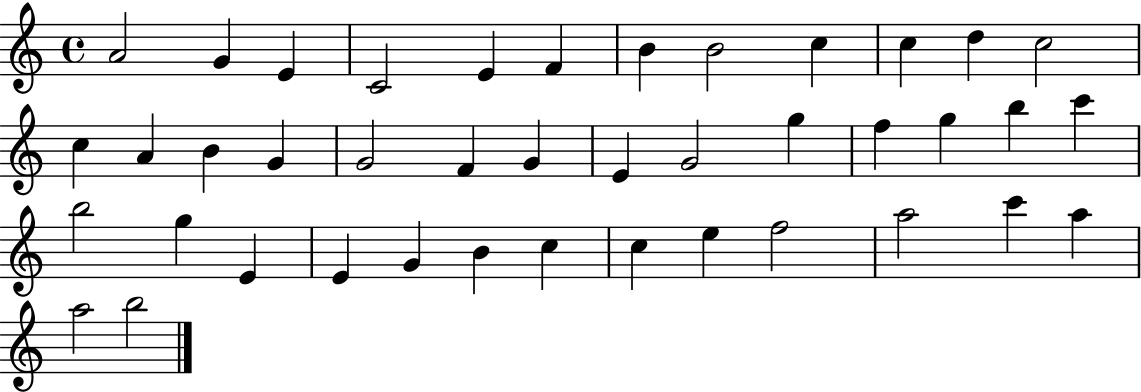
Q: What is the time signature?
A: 4/4